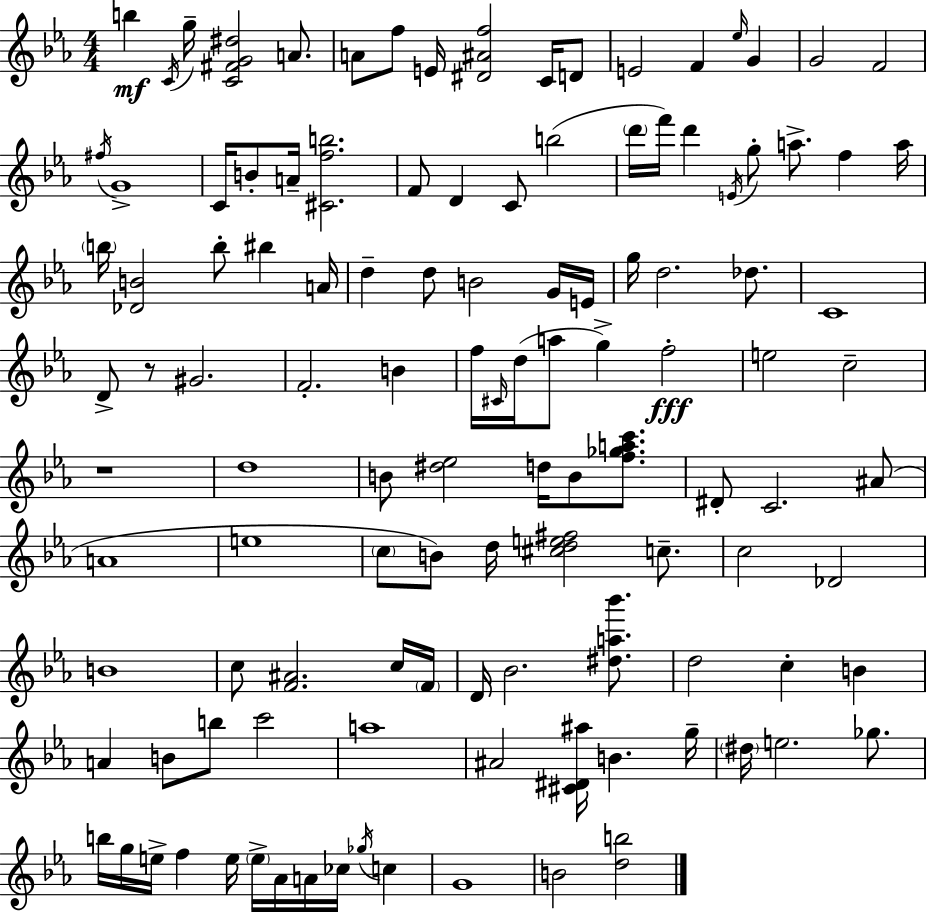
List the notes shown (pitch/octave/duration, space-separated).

B5/q {C4/s} G5/s [C4,F#4,G4,D#5]/h A4/e. A4/e F5/e E4/s [D#4,A#4,F5]/h C4/s D4/e E4/h F4/q {Eb5/s} G4/q G4/h F4/h {F#5/s} G4/w C4/s B4/e A4/s [C#4,F5,B5]/h. F4/e D4/q C4/e B5/h D6/s F6/s D6/q {E4/s} G5/e A5/e. F5/q A5/s B5/s [Db4,B4]/h B5/e B#5/q A4/s D5/q D5/e B4/h G4/s E4/s G5/s D5/h. Db5/e. C4/w D4/e R/e G#4/h. F4/h. B4/q F5/s {C#4/s} D5/s A5/e G5/q F5/h E5/h C5/h R/w D5/w B4/e [D#5,Eb5]/h D5/s B4/e [F5,Gb5,A5,C6]/e. D#4/e C4/h. A#4/e A4/w E5/w C5/e B4/e D5/s [C#5,D5,E5,F#5]/h C5/e. C5/h Db4/h B4/w C5/e [F4,A#4]/h. C5/s F4/s D4/s Bb4/h. [D#5,A5,Bb6]/e. D5/h C5/q B4/q A4/q B4/e B5/e C6/h A5/w A#4/h [C#4,D#4,A#5]/s B4/q. G5/s D#5/s E5/h. Gb5/e. B5/s G5/s E5/s F5/q E5/s E5/s Ab4/s A4/s Cb5/s {Gb5/s} C5/q G4/w B4/h [D5,B5]/h